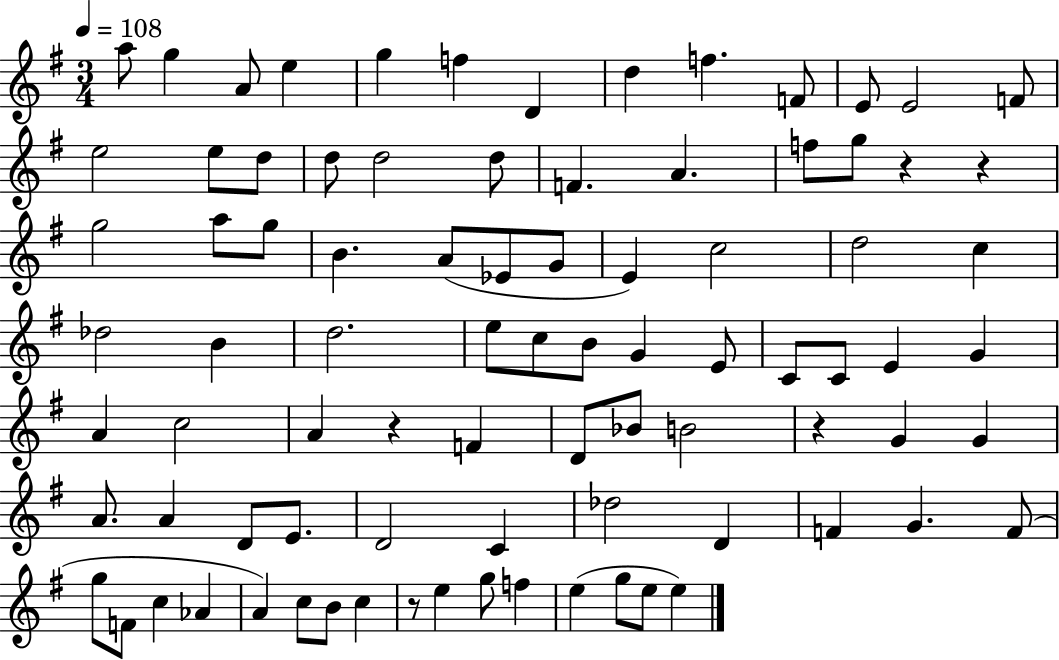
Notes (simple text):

A5/e G5/q A4/e E5/q G5/q F5/q D4/q D5/q F5/q. F4/e E4/e E4/h F4/e E5/h E5/e D5/e D5/e D5/h D5/e F4/q. A4/q. F5/e G5/e R/q R/q G5/h A5/e G5/e B4/q. A4/e Eb4/e G4/e E4/q C5/h D5/h C5/q Db5/h B4/q D5/h. E5/e C5/e B4/e G4/q E4/e C4/e C4/e E4/q G4/q A4/q C5/h A4/q R/q F4/q D4/e Bb4/e B4/h R/q G4/q G4/q A4/e. A4/q D4/e E4/e. D4/h C4/q Db5/h D4/q F4/q G4/q. F4/e G5/e F4/e C5/q Ab4/q A4/q C5/e B4/e C5/q R/e E5/q G5/e F5/q E5/q G5/e E5/e E5/q